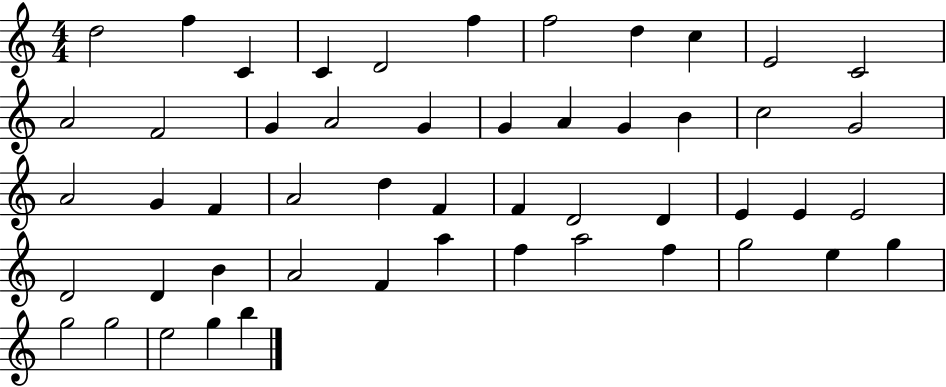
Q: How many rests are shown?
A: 0